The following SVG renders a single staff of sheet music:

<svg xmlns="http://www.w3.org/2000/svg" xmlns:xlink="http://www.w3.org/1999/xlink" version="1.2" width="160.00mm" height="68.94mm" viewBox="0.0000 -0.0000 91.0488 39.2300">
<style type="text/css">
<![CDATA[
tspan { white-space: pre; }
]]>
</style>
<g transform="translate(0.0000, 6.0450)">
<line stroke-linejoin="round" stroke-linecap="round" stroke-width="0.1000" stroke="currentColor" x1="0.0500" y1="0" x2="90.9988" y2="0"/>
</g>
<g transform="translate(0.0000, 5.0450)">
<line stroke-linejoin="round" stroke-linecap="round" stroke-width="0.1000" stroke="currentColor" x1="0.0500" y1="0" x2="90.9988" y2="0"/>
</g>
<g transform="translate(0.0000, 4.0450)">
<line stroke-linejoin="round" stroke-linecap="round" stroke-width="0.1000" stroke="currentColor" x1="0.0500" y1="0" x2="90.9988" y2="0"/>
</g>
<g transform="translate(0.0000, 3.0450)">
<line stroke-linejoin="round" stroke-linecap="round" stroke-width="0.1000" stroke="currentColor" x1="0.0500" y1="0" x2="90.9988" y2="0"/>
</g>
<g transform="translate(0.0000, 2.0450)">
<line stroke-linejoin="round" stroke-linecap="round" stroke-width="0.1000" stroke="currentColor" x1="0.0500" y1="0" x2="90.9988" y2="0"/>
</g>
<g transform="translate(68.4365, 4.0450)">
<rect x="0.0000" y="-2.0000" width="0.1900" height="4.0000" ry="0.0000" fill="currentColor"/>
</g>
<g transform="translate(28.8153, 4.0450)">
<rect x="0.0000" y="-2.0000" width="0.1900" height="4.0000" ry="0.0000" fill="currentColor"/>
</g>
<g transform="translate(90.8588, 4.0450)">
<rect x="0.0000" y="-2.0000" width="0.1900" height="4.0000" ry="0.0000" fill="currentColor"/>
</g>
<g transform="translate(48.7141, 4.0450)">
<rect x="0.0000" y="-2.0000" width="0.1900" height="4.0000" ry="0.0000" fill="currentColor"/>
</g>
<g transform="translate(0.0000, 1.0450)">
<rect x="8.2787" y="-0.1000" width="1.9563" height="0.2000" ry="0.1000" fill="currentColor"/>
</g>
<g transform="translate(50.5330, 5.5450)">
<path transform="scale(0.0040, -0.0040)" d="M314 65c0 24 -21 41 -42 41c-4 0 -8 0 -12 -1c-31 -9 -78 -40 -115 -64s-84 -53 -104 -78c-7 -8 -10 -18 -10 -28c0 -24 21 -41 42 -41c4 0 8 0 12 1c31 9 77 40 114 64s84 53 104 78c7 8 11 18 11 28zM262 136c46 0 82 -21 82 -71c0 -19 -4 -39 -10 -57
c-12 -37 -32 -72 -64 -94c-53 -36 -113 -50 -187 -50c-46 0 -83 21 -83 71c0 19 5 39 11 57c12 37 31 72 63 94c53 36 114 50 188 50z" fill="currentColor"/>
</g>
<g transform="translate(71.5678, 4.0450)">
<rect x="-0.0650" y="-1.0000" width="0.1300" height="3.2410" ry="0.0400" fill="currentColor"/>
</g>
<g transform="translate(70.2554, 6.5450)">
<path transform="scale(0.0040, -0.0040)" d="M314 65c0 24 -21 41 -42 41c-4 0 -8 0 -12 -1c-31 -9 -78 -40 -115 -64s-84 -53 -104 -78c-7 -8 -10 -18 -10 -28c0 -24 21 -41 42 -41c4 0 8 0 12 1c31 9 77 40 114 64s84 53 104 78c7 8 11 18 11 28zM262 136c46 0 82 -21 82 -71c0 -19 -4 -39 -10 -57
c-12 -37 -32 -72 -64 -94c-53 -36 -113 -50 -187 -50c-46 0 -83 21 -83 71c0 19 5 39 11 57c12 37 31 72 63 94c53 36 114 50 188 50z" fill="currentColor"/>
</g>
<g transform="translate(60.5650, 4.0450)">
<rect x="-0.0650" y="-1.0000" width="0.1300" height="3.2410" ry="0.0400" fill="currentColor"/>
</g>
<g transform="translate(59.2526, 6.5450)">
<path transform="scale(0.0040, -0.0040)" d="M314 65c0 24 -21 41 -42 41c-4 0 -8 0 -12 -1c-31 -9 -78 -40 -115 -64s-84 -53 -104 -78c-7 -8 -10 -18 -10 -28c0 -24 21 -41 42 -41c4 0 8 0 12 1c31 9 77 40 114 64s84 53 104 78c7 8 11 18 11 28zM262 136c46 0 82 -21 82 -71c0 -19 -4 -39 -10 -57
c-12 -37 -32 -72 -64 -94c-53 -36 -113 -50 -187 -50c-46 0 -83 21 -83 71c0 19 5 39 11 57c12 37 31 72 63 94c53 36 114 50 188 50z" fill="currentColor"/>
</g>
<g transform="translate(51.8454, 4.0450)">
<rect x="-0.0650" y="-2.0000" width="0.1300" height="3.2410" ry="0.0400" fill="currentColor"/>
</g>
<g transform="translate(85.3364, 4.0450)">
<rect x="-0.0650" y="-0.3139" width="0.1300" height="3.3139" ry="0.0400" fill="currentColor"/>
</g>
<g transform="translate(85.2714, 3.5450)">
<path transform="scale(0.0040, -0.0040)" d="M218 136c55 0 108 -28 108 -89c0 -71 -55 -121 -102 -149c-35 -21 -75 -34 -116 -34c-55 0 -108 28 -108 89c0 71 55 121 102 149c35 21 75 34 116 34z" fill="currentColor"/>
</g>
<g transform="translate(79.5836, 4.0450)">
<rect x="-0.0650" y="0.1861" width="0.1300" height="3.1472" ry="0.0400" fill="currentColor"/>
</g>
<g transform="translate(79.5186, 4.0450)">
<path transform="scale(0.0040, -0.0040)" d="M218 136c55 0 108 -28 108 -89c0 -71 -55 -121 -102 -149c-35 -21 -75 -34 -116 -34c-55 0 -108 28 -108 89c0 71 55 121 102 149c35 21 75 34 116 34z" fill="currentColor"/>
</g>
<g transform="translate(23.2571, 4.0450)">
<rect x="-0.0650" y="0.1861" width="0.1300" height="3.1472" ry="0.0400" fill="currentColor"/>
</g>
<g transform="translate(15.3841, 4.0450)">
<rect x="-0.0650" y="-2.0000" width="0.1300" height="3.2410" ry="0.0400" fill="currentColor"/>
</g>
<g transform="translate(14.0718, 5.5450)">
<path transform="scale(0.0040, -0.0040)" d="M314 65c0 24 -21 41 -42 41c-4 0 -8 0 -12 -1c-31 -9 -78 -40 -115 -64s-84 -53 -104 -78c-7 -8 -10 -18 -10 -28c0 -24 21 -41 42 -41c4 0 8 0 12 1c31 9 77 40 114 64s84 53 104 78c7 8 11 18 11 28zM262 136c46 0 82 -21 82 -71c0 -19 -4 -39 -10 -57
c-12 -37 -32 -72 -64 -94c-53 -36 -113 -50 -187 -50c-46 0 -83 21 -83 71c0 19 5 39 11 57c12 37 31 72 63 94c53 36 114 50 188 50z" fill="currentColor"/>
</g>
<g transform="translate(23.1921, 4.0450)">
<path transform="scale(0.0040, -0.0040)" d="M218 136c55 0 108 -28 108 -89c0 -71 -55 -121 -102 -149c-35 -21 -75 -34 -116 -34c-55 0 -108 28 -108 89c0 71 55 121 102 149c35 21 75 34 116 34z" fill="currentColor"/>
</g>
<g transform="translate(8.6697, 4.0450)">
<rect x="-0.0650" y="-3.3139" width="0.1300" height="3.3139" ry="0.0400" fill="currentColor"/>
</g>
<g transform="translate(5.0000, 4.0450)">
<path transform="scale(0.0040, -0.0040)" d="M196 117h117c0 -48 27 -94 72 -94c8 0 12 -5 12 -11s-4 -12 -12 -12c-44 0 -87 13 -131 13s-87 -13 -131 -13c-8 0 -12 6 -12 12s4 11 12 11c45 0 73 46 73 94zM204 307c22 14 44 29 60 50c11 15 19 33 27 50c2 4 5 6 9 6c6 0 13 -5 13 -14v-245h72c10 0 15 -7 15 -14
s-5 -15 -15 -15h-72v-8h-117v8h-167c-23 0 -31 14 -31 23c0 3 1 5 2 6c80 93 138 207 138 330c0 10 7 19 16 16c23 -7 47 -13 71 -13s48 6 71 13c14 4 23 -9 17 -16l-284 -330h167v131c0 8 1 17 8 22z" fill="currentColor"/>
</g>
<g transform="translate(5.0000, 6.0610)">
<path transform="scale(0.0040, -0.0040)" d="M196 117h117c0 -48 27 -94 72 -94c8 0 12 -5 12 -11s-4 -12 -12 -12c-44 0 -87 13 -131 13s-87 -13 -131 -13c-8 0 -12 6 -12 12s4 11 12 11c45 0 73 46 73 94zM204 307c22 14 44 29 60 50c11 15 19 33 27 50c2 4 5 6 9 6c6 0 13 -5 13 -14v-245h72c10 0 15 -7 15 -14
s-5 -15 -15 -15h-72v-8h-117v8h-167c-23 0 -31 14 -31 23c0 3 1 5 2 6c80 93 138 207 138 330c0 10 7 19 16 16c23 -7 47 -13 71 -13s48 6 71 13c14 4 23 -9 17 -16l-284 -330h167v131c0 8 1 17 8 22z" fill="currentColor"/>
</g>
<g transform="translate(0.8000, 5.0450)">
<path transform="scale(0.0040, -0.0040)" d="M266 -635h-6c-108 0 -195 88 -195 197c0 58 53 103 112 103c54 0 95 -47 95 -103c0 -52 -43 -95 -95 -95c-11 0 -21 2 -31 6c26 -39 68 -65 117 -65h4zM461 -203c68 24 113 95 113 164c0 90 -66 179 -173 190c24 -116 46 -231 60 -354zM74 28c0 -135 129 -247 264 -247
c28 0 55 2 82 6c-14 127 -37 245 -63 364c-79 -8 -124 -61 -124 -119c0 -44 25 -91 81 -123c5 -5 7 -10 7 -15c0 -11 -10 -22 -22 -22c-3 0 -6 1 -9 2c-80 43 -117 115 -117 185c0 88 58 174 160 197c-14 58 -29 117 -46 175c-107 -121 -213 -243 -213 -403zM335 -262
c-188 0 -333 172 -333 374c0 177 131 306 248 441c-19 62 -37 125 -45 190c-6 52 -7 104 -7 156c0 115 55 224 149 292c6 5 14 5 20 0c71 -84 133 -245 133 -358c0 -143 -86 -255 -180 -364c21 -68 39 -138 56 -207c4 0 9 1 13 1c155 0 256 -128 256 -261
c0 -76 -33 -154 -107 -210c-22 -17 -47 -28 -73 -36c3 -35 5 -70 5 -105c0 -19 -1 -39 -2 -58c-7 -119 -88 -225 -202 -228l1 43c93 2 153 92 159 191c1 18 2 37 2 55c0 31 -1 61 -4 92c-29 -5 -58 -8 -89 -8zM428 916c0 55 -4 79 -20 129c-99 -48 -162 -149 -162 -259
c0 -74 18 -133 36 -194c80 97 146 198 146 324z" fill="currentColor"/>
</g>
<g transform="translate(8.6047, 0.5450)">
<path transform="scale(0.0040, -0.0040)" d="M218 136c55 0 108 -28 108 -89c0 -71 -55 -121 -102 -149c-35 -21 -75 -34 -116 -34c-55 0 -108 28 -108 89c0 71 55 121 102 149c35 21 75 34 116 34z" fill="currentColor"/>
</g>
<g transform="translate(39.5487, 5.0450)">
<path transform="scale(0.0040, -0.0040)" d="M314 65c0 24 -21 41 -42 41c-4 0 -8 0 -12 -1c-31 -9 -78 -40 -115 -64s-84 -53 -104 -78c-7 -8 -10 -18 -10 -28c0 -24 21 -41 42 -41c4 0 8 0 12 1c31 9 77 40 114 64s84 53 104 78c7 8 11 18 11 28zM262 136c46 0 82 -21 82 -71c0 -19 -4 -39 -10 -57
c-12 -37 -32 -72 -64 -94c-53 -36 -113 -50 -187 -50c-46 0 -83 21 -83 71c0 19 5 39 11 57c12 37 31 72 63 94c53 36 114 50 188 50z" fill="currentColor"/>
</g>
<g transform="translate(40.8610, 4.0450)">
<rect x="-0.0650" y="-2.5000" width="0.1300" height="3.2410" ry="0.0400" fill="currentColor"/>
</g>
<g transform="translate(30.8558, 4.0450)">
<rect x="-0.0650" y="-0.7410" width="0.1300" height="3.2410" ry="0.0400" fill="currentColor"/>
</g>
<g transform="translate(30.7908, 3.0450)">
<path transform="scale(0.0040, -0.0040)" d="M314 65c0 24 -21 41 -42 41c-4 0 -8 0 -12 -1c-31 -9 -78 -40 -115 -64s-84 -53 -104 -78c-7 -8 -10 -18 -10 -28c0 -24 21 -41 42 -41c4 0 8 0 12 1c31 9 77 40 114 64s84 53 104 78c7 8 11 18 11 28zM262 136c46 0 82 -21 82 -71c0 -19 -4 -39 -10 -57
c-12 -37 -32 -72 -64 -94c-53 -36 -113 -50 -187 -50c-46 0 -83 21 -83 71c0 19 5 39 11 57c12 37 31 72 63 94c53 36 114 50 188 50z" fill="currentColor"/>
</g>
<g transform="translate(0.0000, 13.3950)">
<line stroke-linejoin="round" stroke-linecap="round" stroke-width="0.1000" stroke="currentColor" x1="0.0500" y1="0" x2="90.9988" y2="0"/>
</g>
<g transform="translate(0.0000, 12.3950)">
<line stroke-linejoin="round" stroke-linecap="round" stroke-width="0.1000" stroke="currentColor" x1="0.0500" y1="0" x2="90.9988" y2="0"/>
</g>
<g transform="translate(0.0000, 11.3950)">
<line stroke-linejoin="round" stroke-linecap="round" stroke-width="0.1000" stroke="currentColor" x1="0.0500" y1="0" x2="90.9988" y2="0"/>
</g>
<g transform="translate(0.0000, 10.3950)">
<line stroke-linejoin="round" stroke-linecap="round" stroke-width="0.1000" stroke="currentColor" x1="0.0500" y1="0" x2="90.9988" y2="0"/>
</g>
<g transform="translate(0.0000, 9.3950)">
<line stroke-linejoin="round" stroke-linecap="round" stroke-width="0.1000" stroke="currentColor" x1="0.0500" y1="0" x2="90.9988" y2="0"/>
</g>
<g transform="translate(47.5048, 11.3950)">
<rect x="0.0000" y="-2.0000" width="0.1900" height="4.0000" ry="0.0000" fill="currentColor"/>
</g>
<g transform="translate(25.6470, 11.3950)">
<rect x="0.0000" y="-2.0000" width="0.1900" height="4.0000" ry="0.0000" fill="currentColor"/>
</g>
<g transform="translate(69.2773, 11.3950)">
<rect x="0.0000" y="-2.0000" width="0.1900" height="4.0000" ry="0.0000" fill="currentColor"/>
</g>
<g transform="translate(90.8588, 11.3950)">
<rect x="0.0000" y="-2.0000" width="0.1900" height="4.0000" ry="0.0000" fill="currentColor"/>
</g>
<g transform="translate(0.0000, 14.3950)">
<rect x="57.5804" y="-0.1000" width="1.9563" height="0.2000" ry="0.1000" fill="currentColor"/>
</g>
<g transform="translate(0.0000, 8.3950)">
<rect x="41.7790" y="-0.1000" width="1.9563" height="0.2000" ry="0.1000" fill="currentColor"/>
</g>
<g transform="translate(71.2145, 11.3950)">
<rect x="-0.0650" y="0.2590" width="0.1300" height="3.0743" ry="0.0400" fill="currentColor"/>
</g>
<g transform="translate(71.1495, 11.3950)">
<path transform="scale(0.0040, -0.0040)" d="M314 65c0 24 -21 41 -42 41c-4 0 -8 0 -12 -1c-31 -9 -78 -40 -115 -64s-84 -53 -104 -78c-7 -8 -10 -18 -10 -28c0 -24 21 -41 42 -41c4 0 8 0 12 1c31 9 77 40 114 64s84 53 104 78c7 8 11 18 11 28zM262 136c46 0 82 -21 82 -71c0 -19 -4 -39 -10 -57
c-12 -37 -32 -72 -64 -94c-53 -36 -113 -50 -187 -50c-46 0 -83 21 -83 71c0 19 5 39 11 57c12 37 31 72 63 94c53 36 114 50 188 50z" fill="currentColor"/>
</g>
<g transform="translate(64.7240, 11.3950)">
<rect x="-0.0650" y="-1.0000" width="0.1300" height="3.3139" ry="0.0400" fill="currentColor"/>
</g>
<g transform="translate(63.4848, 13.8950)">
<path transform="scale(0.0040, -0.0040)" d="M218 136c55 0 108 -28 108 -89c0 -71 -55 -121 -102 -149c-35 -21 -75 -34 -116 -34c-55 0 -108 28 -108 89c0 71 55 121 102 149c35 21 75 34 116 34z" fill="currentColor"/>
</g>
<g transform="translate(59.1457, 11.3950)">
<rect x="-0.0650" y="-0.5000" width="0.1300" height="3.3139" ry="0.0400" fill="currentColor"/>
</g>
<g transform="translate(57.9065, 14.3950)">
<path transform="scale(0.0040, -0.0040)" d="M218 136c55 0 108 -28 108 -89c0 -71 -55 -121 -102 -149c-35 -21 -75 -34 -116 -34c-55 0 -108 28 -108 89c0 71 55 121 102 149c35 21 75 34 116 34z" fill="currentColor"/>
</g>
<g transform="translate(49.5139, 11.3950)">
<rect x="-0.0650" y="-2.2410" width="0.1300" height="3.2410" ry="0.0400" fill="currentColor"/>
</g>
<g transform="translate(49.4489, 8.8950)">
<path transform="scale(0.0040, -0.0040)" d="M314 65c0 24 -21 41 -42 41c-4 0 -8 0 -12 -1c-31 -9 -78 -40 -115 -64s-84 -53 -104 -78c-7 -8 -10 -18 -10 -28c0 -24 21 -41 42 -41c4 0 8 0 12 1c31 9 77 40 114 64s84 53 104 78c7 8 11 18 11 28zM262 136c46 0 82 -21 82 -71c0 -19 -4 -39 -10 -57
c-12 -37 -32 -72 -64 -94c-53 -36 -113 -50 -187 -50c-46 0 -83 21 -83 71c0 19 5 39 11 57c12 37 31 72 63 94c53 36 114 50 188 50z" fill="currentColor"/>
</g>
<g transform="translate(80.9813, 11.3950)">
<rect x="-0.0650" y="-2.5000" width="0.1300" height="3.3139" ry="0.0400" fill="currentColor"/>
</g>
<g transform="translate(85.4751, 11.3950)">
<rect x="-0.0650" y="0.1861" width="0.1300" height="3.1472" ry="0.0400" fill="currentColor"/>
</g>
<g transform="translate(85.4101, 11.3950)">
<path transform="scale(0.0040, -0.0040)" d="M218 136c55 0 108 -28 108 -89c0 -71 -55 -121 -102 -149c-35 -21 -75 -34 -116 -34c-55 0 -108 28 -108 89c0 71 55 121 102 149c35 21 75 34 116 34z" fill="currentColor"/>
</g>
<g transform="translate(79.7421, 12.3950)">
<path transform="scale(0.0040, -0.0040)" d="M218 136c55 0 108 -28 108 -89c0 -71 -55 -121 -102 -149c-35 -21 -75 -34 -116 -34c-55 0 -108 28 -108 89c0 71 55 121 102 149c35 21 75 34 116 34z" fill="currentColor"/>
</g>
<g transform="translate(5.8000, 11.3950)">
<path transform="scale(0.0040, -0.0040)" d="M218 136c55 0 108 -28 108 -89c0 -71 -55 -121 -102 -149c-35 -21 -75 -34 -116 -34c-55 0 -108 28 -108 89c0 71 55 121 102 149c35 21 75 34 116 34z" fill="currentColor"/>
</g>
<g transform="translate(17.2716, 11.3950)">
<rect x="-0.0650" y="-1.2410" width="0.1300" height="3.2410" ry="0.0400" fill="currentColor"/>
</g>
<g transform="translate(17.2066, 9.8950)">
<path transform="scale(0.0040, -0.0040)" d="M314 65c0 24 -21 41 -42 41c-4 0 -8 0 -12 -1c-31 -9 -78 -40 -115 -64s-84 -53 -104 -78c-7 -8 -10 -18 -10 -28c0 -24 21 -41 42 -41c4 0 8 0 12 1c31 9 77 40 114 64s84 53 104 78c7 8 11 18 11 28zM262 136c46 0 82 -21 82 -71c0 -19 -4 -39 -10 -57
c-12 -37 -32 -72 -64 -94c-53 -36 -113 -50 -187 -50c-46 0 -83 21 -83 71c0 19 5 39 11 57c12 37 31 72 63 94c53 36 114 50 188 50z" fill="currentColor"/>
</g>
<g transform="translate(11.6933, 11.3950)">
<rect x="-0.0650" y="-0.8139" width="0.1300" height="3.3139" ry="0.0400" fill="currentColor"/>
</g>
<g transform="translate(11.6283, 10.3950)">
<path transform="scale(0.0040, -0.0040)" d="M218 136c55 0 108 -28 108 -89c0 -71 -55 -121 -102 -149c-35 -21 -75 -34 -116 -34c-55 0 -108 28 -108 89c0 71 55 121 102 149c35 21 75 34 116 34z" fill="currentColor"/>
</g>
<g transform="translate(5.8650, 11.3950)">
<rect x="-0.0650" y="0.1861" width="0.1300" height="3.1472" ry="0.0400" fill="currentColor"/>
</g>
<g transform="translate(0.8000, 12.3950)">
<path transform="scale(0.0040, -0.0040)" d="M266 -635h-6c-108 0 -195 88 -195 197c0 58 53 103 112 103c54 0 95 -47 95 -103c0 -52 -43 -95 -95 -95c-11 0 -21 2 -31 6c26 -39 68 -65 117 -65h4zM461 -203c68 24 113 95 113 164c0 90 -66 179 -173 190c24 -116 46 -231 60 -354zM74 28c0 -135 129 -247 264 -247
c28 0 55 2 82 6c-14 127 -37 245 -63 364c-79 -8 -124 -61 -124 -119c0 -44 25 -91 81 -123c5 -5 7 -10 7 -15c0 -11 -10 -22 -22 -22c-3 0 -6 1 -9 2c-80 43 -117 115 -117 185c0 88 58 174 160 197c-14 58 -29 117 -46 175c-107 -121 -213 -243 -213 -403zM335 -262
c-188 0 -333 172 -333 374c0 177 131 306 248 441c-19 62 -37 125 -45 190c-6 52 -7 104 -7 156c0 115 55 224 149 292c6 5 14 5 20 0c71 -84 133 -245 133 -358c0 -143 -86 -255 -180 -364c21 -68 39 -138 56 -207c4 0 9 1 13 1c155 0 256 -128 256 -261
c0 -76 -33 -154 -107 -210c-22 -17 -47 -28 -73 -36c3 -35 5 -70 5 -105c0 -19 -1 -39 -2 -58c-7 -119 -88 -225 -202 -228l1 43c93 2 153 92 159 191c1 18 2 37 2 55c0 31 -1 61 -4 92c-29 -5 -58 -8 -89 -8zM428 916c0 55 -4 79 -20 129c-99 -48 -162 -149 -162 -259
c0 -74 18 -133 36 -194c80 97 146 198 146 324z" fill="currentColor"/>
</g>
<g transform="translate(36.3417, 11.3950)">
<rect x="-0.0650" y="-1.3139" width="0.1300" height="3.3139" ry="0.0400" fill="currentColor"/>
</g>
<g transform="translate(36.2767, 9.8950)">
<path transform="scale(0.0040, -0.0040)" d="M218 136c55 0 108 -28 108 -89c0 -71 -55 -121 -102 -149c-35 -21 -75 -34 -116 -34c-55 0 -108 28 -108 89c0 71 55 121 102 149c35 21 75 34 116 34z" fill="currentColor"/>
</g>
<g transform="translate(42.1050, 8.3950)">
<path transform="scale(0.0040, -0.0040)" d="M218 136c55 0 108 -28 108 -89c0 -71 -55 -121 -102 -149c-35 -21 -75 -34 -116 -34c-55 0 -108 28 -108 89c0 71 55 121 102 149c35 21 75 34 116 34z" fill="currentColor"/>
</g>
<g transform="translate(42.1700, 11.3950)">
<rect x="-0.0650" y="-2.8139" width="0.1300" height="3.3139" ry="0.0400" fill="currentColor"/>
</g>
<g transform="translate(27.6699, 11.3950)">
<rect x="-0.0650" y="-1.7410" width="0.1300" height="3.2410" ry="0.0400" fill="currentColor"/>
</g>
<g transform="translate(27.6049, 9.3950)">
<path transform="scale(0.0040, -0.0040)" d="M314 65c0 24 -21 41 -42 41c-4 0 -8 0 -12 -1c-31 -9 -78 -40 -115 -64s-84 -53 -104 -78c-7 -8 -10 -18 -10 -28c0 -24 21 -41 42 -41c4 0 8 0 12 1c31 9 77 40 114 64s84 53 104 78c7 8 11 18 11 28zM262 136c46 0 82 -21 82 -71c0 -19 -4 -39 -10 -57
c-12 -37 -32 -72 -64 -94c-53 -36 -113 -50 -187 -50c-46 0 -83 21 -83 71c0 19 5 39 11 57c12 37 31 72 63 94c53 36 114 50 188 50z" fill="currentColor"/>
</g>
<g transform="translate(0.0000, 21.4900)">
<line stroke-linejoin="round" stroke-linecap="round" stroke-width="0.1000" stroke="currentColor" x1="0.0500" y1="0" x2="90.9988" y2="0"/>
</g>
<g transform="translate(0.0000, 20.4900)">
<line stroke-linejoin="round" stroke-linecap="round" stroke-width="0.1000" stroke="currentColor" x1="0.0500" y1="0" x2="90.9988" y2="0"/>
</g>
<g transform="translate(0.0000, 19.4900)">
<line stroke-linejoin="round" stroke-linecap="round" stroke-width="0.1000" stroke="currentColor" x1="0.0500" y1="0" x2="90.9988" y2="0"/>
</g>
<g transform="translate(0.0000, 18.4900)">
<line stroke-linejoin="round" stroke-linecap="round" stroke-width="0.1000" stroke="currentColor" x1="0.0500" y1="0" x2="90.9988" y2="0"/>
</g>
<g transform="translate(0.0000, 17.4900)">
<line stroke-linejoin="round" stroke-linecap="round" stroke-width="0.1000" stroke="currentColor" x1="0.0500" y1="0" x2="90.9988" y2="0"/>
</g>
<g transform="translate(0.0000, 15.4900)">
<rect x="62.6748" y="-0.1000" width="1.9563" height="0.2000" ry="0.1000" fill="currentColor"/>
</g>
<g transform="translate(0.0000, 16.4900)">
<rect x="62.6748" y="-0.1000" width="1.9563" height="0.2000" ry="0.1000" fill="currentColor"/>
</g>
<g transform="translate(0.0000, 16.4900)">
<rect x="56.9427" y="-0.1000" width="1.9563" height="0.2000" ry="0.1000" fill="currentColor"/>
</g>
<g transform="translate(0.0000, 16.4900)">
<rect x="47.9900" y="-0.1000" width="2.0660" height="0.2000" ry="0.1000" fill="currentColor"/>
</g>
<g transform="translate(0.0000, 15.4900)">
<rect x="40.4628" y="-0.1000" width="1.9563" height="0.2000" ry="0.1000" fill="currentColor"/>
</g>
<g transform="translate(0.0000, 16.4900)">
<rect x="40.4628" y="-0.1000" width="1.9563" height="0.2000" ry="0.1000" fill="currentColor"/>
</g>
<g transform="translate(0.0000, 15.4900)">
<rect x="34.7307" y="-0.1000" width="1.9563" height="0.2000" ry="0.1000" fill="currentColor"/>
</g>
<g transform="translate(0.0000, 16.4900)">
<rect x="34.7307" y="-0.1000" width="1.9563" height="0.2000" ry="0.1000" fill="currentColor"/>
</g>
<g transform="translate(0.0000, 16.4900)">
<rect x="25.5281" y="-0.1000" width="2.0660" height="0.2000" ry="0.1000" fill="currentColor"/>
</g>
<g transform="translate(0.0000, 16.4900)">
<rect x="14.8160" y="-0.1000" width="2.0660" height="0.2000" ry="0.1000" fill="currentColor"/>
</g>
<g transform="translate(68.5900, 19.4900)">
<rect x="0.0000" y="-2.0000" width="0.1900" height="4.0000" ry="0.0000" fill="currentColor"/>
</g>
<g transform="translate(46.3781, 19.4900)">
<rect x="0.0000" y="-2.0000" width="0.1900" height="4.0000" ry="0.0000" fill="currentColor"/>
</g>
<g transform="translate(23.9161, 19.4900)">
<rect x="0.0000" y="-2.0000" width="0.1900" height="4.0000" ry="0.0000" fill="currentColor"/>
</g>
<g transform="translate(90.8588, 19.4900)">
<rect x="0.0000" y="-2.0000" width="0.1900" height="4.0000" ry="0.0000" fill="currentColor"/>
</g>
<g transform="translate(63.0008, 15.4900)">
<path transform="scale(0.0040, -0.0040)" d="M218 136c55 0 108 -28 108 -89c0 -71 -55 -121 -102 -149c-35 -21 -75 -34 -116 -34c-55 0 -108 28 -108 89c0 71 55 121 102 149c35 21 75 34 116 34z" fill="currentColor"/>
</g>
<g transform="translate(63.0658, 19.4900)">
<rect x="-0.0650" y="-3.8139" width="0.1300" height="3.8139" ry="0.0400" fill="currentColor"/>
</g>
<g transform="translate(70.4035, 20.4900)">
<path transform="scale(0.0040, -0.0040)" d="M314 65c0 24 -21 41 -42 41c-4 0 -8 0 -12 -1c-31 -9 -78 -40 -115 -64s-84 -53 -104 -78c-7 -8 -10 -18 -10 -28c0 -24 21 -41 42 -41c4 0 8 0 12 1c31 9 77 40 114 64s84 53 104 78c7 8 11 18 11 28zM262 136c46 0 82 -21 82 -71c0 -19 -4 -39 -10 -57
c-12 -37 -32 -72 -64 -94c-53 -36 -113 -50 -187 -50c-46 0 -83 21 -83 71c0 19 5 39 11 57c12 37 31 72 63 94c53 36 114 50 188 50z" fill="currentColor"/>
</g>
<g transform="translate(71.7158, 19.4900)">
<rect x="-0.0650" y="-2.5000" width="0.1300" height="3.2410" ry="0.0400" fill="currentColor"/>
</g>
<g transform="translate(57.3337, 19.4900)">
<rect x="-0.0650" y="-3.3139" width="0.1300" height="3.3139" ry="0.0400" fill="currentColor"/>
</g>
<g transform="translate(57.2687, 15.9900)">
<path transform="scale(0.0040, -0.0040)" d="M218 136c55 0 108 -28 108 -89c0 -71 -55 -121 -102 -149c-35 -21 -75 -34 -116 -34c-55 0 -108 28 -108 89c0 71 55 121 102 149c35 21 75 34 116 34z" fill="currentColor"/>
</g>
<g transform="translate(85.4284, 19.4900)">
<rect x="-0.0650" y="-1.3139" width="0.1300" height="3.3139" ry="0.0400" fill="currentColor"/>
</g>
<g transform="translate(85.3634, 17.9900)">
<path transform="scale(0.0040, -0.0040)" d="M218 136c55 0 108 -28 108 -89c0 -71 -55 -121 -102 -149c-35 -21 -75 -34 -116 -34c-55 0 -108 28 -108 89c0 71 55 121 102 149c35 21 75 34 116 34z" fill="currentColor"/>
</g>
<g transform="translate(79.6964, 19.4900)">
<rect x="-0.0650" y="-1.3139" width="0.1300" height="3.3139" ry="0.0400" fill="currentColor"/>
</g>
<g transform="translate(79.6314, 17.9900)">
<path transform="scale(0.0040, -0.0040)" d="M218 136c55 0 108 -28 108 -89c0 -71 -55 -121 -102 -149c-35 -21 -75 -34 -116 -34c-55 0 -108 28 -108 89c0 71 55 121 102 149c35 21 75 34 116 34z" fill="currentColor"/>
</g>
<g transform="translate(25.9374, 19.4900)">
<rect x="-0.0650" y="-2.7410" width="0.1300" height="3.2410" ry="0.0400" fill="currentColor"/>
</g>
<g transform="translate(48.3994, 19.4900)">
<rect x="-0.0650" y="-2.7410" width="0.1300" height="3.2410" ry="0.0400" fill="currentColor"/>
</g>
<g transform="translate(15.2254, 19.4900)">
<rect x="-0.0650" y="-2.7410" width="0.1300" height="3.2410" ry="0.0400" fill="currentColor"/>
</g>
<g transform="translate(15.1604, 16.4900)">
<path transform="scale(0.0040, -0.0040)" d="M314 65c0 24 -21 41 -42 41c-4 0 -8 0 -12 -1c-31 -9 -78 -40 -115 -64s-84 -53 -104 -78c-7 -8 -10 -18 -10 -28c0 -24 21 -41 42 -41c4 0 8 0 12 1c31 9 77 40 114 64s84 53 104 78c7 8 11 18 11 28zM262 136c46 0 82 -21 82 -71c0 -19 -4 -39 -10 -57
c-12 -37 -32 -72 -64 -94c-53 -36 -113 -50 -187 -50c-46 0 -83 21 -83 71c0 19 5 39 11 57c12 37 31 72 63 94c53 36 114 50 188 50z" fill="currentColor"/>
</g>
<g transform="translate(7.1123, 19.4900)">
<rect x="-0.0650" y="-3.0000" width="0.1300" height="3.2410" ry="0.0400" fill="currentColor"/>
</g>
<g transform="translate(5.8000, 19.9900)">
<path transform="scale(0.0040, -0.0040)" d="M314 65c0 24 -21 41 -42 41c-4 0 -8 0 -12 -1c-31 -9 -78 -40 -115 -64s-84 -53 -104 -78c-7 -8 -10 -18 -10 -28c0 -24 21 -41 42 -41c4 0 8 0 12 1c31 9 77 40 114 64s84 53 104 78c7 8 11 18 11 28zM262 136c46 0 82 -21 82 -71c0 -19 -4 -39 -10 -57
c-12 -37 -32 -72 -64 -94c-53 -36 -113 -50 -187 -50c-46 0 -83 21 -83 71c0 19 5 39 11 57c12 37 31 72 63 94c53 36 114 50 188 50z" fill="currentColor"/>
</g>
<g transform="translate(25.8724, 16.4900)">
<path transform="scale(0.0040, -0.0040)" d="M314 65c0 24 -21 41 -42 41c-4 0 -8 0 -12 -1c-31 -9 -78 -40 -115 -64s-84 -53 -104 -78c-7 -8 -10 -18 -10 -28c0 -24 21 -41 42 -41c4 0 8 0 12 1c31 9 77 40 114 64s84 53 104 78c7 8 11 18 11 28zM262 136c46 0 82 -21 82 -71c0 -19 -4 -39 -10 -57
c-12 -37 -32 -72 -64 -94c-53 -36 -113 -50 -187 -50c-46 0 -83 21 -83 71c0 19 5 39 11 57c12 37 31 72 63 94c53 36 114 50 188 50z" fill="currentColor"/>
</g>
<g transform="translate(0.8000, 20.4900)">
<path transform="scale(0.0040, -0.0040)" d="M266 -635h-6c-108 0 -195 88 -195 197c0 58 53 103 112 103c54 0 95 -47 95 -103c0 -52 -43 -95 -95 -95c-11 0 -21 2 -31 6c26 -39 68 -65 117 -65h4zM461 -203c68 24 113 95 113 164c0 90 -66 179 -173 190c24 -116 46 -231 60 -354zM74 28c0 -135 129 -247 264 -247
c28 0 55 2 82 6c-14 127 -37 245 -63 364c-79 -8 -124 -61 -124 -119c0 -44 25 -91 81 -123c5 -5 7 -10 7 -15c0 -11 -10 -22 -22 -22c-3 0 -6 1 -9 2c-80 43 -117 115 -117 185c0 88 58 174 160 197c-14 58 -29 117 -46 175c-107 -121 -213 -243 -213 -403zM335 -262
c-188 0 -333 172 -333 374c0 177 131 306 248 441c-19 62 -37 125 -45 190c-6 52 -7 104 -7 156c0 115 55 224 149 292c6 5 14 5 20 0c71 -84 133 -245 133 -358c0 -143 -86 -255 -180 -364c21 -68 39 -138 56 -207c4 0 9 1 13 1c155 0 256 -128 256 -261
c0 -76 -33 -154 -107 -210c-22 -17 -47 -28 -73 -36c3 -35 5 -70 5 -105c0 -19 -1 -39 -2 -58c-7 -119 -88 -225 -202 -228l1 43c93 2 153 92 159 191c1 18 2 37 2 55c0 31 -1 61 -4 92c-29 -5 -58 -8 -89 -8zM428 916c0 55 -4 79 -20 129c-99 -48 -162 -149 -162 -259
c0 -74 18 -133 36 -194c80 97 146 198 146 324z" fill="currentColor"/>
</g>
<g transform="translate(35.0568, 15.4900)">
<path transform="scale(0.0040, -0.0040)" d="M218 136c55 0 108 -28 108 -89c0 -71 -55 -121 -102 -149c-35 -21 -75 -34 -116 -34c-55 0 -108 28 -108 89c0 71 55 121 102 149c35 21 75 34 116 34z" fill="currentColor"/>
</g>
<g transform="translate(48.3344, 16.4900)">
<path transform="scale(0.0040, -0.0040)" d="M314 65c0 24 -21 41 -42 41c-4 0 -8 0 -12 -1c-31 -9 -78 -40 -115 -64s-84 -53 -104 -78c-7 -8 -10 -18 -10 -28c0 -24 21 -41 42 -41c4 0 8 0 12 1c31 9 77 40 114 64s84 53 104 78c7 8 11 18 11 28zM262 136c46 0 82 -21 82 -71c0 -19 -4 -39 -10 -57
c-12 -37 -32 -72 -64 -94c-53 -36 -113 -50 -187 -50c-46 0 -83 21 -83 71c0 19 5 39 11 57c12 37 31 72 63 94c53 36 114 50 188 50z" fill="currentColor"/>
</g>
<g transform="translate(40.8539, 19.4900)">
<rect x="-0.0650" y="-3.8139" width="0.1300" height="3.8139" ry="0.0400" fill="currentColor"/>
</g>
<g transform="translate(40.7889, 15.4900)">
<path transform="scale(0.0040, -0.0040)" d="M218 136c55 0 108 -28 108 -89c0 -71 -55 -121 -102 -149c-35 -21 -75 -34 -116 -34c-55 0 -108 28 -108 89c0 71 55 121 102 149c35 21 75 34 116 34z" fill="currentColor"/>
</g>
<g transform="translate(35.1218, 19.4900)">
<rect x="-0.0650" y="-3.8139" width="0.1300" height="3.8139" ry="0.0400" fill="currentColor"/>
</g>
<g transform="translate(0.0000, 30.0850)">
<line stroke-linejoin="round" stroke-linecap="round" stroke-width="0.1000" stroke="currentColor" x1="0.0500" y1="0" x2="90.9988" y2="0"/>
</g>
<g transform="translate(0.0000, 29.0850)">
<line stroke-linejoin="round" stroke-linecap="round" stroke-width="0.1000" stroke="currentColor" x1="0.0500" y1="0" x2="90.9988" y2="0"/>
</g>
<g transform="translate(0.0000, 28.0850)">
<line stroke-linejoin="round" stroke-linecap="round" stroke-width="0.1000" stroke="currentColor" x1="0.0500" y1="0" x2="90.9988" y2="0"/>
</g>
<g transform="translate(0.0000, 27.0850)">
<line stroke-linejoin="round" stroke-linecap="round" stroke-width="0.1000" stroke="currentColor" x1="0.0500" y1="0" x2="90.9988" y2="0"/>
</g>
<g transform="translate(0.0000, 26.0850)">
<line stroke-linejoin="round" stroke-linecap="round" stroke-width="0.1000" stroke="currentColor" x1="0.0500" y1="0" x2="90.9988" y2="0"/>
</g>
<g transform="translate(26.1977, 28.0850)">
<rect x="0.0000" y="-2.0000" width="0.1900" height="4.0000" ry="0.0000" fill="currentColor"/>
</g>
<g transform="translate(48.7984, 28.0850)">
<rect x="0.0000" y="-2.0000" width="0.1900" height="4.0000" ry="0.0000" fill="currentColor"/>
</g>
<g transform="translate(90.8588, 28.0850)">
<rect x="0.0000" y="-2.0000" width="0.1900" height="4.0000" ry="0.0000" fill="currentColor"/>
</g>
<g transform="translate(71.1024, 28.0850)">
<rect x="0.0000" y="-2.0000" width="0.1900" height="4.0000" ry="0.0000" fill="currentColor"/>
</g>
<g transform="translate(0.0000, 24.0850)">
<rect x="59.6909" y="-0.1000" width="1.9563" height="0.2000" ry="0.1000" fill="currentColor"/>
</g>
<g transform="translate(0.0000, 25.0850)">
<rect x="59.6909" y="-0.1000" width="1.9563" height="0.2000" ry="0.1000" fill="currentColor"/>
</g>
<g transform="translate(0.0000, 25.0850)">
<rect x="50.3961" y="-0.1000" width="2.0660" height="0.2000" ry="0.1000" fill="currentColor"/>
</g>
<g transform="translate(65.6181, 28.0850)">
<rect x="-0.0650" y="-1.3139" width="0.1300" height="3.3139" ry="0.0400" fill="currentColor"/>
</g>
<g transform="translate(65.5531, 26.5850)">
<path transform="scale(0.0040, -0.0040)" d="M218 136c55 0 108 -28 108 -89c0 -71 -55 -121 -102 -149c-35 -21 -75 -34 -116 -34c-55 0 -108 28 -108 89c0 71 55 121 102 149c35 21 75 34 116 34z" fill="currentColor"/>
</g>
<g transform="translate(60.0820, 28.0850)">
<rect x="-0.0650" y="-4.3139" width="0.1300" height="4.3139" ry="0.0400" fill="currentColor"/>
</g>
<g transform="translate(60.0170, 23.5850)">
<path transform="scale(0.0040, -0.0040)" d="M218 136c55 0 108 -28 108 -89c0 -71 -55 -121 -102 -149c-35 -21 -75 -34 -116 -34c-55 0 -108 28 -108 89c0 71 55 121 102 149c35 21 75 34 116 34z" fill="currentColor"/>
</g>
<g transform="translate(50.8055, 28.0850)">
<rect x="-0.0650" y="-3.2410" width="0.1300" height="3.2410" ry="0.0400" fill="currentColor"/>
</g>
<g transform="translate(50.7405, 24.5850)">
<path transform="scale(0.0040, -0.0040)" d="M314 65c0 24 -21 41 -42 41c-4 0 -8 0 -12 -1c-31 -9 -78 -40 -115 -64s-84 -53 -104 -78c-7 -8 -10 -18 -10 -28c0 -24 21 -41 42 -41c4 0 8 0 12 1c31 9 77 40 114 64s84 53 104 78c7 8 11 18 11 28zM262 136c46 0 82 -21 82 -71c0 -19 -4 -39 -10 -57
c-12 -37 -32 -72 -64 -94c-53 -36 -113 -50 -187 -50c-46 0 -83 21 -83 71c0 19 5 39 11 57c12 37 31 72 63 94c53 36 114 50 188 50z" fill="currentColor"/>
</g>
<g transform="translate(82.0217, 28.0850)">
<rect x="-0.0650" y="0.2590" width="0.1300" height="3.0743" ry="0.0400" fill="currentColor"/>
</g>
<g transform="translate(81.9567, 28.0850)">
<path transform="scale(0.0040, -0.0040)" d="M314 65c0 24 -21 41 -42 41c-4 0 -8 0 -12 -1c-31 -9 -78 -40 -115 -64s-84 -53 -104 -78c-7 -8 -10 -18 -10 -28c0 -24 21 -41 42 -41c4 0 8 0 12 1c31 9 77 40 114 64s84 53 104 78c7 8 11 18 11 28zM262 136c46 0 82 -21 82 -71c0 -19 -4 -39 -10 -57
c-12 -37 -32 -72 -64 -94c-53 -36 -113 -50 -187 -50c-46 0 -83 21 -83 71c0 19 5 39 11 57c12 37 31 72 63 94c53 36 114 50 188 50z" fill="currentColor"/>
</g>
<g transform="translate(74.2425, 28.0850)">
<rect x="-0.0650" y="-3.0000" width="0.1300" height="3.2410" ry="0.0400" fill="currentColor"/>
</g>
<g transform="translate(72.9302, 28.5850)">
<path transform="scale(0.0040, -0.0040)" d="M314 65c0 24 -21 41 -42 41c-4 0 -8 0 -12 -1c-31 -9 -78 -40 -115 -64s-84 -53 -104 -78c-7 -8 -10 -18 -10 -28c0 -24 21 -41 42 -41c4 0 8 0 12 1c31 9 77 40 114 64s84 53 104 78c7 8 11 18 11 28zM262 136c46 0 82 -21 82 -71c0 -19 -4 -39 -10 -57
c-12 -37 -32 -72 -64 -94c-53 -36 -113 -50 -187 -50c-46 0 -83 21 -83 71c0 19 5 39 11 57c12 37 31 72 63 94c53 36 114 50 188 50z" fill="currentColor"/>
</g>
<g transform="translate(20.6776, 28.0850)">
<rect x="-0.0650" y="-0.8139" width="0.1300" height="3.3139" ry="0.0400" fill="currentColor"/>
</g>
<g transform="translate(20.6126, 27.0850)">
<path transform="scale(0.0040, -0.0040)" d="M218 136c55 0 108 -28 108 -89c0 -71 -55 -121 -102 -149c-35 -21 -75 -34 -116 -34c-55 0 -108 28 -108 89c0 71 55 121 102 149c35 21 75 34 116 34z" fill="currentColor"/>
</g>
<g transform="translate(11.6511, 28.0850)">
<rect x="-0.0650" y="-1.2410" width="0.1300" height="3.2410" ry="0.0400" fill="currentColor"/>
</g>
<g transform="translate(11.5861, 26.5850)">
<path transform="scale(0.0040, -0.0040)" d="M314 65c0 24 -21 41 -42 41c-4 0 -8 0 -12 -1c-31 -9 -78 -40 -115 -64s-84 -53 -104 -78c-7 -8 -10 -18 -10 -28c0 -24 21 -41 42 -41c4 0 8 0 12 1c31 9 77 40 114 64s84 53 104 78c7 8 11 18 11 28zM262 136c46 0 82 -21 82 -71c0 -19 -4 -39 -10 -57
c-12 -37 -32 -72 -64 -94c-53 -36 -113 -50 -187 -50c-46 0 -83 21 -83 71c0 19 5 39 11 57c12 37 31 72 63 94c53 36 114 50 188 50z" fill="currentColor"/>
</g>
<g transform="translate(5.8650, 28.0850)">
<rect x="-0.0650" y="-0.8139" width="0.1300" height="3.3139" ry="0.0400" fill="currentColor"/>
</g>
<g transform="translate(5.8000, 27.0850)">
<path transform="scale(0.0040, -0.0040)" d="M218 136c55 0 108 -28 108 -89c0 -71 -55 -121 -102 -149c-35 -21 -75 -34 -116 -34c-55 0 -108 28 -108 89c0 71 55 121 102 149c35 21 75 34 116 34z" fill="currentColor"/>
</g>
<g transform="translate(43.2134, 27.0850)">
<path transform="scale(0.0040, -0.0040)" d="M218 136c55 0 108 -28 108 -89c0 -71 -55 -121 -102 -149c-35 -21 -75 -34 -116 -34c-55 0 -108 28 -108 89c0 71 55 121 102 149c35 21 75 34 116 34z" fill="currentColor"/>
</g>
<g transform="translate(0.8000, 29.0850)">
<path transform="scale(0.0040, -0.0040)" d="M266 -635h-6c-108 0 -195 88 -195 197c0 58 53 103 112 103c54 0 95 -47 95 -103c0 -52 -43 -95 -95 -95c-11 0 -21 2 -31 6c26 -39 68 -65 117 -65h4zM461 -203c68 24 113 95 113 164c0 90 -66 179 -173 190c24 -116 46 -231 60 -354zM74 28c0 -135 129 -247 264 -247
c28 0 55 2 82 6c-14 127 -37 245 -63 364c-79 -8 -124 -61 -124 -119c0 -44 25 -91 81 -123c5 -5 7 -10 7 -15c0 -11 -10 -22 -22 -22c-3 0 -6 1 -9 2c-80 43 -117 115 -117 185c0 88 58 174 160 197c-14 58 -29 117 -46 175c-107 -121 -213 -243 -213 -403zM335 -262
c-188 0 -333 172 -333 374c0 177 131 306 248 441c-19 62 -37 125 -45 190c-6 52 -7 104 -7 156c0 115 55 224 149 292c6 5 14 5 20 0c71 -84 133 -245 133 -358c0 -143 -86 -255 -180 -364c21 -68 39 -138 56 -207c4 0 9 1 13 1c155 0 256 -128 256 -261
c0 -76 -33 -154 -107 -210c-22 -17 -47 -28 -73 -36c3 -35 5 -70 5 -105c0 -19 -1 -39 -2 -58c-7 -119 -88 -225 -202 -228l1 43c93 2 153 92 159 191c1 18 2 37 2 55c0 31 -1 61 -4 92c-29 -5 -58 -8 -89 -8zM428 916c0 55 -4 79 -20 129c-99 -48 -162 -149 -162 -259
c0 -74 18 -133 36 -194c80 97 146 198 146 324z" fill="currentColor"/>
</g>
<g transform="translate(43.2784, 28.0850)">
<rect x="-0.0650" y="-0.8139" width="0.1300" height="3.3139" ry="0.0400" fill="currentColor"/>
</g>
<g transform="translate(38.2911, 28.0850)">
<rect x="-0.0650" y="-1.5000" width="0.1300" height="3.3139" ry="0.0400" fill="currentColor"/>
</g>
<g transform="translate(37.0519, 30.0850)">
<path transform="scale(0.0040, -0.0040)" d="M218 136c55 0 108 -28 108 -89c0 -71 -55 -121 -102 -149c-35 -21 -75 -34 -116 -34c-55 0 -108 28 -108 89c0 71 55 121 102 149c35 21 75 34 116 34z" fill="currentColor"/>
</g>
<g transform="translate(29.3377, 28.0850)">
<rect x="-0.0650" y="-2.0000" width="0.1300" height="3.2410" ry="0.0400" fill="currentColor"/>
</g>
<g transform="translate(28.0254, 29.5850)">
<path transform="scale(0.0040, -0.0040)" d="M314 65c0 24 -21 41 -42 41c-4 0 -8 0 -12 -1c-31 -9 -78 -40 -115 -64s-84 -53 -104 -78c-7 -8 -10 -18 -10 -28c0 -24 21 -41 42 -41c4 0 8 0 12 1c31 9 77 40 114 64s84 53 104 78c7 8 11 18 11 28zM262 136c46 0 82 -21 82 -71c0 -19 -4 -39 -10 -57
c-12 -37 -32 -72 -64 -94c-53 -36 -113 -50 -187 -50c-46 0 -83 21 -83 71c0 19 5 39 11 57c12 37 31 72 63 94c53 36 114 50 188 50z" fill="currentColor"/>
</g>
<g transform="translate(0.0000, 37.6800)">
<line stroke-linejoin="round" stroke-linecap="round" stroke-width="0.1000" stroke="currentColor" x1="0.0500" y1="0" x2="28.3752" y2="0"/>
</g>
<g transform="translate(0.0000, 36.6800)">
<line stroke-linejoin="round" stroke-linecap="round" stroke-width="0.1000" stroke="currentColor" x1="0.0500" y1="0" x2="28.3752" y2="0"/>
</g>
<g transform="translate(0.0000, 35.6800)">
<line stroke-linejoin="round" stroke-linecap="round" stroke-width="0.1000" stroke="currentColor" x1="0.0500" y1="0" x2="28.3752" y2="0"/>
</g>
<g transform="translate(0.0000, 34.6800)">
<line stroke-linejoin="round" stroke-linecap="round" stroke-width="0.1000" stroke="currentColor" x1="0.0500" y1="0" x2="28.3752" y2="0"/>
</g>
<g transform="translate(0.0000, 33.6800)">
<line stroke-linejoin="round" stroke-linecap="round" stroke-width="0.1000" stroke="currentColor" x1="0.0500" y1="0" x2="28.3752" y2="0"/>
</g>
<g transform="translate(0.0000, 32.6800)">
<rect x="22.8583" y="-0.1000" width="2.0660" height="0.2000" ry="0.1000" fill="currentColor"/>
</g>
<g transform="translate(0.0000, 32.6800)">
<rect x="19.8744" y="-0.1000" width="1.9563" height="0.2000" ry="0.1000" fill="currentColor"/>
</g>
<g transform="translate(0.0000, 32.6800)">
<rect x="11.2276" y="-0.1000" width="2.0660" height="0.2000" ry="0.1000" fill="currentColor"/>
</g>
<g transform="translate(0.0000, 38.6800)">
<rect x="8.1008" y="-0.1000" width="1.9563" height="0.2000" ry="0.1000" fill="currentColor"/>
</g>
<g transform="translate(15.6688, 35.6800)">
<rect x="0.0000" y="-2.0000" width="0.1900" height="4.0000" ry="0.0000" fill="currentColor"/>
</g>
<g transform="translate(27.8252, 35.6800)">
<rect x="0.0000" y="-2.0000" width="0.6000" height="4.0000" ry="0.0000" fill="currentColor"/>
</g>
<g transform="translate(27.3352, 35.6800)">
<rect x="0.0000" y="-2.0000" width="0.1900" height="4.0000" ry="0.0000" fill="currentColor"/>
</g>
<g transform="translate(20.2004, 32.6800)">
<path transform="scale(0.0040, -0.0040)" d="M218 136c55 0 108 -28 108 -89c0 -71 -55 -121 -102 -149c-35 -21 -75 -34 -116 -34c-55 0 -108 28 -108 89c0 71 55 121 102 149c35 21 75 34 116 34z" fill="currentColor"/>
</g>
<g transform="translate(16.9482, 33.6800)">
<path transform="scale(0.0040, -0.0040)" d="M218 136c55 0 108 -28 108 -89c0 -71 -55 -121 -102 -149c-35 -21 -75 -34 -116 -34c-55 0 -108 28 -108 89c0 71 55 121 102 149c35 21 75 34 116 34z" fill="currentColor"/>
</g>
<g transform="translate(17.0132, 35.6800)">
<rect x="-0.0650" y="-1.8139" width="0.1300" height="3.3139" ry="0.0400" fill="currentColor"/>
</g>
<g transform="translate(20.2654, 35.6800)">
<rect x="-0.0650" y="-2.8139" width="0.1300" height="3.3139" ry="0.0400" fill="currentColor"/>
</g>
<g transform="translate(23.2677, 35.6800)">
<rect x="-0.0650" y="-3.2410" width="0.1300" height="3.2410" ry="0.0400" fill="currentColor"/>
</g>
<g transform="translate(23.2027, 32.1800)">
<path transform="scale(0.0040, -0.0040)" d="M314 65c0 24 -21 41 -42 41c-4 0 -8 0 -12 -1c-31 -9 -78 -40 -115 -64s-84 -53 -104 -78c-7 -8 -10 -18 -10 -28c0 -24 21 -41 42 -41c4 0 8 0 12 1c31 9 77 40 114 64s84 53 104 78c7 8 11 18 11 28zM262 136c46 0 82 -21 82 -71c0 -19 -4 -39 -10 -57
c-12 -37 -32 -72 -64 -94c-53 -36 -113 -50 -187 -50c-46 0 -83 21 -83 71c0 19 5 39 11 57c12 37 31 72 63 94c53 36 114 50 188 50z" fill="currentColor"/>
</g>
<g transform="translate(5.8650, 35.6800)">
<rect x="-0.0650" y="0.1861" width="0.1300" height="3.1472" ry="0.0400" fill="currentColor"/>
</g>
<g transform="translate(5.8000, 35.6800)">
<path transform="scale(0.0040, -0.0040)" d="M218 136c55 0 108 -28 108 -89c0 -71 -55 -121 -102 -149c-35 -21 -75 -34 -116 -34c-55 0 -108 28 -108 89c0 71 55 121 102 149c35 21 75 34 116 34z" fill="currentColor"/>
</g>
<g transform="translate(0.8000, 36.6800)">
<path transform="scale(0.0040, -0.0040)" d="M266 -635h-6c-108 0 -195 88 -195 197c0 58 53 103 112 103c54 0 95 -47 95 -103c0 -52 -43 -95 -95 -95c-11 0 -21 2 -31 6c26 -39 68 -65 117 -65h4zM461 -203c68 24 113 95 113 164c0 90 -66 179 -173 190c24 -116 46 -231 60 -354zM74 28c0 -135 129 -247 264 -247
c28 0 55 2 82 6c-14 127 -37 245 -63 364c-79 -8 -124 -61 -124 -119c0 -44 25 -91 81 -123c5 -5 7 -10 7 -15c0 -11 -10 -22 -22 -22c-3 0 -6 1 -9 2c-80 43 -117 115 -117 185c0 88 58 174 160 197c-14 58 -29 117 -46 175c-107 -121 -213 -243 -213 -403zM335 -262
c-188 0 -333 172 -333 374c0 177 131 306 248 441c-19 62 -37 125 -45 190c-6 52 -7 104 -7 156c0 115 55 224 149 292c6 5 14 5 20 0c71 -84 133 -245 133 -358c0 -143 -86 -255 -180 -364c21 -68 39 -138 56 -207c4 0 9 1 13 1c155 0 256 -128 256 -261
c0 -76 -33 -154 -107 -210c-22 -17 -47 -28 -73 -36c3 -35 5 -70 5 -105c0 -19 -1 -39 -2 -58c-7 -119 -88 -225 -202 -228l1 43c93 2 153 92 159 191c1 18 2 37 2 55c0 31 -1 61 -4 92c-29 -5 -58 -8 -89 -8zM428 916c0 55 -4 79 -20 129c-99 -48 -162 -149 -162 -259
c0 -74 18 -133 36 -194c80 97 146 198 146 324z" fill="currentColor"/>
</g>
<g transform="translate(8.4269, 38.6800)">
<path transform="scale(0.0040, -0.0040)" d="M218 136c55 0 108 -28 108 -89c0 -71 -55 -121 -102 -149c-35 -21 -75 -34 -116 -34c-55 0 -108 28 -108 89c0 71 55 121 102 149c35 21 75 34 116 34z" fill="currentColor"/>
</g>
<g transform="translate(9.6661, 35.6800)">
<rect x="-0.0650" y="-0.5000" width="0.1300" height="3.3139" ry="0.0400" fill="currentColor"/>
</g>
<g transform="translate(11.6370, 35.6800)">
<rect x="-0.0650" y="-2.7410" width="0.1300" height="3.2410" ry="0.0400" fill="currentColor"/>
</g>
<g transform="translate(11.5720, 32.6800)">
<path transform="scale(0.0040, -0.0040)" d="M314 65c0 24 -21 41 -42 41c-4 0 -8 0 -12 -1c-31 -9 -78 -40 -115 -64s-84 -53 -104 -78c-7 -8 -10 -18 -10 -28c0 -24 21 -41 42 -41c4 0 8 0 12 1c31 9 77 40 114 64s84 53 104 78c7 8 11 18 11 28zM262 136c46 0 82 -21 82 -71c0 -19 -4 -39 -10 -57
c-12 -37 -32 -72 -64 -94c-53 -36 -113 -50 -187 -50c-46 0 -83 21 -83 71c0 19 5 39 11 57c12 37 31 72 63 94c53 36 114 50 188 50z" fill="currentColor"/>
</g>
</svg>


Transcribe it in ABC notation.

X:1
T:
M:4/4
L:1/8
K:C
b2 F4 B2 | d4 G4 | F4 D4 | D4 B2 c2 |
B2 d2 e4 | f4 e2 a2 | g4 C2 D2 | B4 G2 B2 |
A4 a4 | a4 c'2 c'2 | a4 b2 c'2 | G4 e2 e2 |
d2 e4 d2 | F4 E2 d2 | b4 d'2 e2 | A4 B4 |
B2 C2 a4 | f2 a2 b4 |]